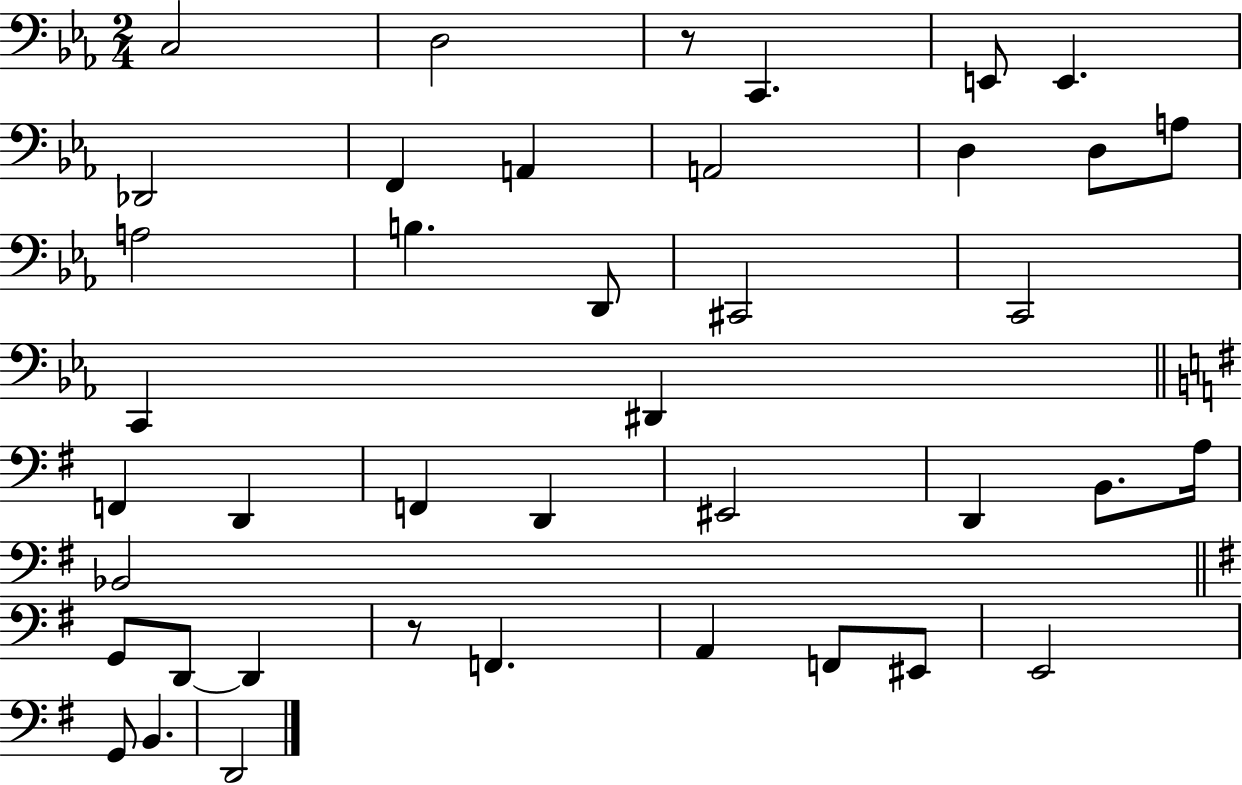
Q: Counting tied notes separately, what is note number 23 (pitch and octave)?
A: D2